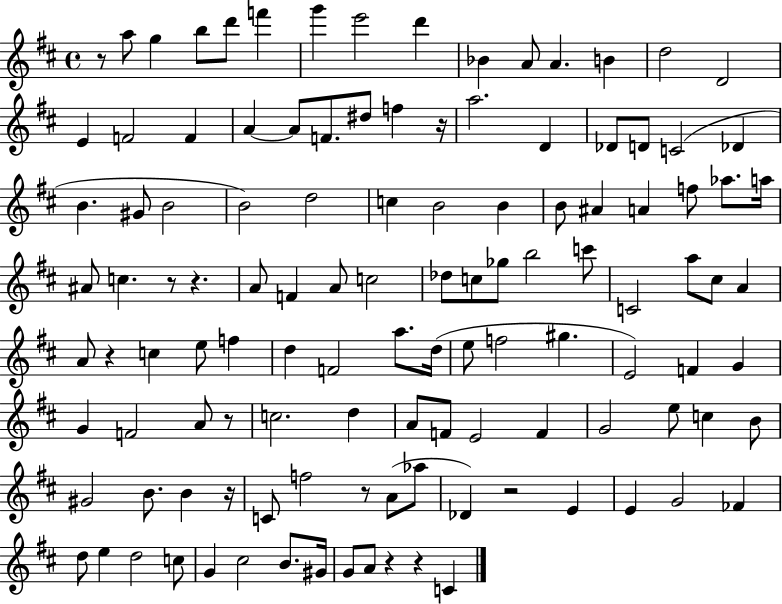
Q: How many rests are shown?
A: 11